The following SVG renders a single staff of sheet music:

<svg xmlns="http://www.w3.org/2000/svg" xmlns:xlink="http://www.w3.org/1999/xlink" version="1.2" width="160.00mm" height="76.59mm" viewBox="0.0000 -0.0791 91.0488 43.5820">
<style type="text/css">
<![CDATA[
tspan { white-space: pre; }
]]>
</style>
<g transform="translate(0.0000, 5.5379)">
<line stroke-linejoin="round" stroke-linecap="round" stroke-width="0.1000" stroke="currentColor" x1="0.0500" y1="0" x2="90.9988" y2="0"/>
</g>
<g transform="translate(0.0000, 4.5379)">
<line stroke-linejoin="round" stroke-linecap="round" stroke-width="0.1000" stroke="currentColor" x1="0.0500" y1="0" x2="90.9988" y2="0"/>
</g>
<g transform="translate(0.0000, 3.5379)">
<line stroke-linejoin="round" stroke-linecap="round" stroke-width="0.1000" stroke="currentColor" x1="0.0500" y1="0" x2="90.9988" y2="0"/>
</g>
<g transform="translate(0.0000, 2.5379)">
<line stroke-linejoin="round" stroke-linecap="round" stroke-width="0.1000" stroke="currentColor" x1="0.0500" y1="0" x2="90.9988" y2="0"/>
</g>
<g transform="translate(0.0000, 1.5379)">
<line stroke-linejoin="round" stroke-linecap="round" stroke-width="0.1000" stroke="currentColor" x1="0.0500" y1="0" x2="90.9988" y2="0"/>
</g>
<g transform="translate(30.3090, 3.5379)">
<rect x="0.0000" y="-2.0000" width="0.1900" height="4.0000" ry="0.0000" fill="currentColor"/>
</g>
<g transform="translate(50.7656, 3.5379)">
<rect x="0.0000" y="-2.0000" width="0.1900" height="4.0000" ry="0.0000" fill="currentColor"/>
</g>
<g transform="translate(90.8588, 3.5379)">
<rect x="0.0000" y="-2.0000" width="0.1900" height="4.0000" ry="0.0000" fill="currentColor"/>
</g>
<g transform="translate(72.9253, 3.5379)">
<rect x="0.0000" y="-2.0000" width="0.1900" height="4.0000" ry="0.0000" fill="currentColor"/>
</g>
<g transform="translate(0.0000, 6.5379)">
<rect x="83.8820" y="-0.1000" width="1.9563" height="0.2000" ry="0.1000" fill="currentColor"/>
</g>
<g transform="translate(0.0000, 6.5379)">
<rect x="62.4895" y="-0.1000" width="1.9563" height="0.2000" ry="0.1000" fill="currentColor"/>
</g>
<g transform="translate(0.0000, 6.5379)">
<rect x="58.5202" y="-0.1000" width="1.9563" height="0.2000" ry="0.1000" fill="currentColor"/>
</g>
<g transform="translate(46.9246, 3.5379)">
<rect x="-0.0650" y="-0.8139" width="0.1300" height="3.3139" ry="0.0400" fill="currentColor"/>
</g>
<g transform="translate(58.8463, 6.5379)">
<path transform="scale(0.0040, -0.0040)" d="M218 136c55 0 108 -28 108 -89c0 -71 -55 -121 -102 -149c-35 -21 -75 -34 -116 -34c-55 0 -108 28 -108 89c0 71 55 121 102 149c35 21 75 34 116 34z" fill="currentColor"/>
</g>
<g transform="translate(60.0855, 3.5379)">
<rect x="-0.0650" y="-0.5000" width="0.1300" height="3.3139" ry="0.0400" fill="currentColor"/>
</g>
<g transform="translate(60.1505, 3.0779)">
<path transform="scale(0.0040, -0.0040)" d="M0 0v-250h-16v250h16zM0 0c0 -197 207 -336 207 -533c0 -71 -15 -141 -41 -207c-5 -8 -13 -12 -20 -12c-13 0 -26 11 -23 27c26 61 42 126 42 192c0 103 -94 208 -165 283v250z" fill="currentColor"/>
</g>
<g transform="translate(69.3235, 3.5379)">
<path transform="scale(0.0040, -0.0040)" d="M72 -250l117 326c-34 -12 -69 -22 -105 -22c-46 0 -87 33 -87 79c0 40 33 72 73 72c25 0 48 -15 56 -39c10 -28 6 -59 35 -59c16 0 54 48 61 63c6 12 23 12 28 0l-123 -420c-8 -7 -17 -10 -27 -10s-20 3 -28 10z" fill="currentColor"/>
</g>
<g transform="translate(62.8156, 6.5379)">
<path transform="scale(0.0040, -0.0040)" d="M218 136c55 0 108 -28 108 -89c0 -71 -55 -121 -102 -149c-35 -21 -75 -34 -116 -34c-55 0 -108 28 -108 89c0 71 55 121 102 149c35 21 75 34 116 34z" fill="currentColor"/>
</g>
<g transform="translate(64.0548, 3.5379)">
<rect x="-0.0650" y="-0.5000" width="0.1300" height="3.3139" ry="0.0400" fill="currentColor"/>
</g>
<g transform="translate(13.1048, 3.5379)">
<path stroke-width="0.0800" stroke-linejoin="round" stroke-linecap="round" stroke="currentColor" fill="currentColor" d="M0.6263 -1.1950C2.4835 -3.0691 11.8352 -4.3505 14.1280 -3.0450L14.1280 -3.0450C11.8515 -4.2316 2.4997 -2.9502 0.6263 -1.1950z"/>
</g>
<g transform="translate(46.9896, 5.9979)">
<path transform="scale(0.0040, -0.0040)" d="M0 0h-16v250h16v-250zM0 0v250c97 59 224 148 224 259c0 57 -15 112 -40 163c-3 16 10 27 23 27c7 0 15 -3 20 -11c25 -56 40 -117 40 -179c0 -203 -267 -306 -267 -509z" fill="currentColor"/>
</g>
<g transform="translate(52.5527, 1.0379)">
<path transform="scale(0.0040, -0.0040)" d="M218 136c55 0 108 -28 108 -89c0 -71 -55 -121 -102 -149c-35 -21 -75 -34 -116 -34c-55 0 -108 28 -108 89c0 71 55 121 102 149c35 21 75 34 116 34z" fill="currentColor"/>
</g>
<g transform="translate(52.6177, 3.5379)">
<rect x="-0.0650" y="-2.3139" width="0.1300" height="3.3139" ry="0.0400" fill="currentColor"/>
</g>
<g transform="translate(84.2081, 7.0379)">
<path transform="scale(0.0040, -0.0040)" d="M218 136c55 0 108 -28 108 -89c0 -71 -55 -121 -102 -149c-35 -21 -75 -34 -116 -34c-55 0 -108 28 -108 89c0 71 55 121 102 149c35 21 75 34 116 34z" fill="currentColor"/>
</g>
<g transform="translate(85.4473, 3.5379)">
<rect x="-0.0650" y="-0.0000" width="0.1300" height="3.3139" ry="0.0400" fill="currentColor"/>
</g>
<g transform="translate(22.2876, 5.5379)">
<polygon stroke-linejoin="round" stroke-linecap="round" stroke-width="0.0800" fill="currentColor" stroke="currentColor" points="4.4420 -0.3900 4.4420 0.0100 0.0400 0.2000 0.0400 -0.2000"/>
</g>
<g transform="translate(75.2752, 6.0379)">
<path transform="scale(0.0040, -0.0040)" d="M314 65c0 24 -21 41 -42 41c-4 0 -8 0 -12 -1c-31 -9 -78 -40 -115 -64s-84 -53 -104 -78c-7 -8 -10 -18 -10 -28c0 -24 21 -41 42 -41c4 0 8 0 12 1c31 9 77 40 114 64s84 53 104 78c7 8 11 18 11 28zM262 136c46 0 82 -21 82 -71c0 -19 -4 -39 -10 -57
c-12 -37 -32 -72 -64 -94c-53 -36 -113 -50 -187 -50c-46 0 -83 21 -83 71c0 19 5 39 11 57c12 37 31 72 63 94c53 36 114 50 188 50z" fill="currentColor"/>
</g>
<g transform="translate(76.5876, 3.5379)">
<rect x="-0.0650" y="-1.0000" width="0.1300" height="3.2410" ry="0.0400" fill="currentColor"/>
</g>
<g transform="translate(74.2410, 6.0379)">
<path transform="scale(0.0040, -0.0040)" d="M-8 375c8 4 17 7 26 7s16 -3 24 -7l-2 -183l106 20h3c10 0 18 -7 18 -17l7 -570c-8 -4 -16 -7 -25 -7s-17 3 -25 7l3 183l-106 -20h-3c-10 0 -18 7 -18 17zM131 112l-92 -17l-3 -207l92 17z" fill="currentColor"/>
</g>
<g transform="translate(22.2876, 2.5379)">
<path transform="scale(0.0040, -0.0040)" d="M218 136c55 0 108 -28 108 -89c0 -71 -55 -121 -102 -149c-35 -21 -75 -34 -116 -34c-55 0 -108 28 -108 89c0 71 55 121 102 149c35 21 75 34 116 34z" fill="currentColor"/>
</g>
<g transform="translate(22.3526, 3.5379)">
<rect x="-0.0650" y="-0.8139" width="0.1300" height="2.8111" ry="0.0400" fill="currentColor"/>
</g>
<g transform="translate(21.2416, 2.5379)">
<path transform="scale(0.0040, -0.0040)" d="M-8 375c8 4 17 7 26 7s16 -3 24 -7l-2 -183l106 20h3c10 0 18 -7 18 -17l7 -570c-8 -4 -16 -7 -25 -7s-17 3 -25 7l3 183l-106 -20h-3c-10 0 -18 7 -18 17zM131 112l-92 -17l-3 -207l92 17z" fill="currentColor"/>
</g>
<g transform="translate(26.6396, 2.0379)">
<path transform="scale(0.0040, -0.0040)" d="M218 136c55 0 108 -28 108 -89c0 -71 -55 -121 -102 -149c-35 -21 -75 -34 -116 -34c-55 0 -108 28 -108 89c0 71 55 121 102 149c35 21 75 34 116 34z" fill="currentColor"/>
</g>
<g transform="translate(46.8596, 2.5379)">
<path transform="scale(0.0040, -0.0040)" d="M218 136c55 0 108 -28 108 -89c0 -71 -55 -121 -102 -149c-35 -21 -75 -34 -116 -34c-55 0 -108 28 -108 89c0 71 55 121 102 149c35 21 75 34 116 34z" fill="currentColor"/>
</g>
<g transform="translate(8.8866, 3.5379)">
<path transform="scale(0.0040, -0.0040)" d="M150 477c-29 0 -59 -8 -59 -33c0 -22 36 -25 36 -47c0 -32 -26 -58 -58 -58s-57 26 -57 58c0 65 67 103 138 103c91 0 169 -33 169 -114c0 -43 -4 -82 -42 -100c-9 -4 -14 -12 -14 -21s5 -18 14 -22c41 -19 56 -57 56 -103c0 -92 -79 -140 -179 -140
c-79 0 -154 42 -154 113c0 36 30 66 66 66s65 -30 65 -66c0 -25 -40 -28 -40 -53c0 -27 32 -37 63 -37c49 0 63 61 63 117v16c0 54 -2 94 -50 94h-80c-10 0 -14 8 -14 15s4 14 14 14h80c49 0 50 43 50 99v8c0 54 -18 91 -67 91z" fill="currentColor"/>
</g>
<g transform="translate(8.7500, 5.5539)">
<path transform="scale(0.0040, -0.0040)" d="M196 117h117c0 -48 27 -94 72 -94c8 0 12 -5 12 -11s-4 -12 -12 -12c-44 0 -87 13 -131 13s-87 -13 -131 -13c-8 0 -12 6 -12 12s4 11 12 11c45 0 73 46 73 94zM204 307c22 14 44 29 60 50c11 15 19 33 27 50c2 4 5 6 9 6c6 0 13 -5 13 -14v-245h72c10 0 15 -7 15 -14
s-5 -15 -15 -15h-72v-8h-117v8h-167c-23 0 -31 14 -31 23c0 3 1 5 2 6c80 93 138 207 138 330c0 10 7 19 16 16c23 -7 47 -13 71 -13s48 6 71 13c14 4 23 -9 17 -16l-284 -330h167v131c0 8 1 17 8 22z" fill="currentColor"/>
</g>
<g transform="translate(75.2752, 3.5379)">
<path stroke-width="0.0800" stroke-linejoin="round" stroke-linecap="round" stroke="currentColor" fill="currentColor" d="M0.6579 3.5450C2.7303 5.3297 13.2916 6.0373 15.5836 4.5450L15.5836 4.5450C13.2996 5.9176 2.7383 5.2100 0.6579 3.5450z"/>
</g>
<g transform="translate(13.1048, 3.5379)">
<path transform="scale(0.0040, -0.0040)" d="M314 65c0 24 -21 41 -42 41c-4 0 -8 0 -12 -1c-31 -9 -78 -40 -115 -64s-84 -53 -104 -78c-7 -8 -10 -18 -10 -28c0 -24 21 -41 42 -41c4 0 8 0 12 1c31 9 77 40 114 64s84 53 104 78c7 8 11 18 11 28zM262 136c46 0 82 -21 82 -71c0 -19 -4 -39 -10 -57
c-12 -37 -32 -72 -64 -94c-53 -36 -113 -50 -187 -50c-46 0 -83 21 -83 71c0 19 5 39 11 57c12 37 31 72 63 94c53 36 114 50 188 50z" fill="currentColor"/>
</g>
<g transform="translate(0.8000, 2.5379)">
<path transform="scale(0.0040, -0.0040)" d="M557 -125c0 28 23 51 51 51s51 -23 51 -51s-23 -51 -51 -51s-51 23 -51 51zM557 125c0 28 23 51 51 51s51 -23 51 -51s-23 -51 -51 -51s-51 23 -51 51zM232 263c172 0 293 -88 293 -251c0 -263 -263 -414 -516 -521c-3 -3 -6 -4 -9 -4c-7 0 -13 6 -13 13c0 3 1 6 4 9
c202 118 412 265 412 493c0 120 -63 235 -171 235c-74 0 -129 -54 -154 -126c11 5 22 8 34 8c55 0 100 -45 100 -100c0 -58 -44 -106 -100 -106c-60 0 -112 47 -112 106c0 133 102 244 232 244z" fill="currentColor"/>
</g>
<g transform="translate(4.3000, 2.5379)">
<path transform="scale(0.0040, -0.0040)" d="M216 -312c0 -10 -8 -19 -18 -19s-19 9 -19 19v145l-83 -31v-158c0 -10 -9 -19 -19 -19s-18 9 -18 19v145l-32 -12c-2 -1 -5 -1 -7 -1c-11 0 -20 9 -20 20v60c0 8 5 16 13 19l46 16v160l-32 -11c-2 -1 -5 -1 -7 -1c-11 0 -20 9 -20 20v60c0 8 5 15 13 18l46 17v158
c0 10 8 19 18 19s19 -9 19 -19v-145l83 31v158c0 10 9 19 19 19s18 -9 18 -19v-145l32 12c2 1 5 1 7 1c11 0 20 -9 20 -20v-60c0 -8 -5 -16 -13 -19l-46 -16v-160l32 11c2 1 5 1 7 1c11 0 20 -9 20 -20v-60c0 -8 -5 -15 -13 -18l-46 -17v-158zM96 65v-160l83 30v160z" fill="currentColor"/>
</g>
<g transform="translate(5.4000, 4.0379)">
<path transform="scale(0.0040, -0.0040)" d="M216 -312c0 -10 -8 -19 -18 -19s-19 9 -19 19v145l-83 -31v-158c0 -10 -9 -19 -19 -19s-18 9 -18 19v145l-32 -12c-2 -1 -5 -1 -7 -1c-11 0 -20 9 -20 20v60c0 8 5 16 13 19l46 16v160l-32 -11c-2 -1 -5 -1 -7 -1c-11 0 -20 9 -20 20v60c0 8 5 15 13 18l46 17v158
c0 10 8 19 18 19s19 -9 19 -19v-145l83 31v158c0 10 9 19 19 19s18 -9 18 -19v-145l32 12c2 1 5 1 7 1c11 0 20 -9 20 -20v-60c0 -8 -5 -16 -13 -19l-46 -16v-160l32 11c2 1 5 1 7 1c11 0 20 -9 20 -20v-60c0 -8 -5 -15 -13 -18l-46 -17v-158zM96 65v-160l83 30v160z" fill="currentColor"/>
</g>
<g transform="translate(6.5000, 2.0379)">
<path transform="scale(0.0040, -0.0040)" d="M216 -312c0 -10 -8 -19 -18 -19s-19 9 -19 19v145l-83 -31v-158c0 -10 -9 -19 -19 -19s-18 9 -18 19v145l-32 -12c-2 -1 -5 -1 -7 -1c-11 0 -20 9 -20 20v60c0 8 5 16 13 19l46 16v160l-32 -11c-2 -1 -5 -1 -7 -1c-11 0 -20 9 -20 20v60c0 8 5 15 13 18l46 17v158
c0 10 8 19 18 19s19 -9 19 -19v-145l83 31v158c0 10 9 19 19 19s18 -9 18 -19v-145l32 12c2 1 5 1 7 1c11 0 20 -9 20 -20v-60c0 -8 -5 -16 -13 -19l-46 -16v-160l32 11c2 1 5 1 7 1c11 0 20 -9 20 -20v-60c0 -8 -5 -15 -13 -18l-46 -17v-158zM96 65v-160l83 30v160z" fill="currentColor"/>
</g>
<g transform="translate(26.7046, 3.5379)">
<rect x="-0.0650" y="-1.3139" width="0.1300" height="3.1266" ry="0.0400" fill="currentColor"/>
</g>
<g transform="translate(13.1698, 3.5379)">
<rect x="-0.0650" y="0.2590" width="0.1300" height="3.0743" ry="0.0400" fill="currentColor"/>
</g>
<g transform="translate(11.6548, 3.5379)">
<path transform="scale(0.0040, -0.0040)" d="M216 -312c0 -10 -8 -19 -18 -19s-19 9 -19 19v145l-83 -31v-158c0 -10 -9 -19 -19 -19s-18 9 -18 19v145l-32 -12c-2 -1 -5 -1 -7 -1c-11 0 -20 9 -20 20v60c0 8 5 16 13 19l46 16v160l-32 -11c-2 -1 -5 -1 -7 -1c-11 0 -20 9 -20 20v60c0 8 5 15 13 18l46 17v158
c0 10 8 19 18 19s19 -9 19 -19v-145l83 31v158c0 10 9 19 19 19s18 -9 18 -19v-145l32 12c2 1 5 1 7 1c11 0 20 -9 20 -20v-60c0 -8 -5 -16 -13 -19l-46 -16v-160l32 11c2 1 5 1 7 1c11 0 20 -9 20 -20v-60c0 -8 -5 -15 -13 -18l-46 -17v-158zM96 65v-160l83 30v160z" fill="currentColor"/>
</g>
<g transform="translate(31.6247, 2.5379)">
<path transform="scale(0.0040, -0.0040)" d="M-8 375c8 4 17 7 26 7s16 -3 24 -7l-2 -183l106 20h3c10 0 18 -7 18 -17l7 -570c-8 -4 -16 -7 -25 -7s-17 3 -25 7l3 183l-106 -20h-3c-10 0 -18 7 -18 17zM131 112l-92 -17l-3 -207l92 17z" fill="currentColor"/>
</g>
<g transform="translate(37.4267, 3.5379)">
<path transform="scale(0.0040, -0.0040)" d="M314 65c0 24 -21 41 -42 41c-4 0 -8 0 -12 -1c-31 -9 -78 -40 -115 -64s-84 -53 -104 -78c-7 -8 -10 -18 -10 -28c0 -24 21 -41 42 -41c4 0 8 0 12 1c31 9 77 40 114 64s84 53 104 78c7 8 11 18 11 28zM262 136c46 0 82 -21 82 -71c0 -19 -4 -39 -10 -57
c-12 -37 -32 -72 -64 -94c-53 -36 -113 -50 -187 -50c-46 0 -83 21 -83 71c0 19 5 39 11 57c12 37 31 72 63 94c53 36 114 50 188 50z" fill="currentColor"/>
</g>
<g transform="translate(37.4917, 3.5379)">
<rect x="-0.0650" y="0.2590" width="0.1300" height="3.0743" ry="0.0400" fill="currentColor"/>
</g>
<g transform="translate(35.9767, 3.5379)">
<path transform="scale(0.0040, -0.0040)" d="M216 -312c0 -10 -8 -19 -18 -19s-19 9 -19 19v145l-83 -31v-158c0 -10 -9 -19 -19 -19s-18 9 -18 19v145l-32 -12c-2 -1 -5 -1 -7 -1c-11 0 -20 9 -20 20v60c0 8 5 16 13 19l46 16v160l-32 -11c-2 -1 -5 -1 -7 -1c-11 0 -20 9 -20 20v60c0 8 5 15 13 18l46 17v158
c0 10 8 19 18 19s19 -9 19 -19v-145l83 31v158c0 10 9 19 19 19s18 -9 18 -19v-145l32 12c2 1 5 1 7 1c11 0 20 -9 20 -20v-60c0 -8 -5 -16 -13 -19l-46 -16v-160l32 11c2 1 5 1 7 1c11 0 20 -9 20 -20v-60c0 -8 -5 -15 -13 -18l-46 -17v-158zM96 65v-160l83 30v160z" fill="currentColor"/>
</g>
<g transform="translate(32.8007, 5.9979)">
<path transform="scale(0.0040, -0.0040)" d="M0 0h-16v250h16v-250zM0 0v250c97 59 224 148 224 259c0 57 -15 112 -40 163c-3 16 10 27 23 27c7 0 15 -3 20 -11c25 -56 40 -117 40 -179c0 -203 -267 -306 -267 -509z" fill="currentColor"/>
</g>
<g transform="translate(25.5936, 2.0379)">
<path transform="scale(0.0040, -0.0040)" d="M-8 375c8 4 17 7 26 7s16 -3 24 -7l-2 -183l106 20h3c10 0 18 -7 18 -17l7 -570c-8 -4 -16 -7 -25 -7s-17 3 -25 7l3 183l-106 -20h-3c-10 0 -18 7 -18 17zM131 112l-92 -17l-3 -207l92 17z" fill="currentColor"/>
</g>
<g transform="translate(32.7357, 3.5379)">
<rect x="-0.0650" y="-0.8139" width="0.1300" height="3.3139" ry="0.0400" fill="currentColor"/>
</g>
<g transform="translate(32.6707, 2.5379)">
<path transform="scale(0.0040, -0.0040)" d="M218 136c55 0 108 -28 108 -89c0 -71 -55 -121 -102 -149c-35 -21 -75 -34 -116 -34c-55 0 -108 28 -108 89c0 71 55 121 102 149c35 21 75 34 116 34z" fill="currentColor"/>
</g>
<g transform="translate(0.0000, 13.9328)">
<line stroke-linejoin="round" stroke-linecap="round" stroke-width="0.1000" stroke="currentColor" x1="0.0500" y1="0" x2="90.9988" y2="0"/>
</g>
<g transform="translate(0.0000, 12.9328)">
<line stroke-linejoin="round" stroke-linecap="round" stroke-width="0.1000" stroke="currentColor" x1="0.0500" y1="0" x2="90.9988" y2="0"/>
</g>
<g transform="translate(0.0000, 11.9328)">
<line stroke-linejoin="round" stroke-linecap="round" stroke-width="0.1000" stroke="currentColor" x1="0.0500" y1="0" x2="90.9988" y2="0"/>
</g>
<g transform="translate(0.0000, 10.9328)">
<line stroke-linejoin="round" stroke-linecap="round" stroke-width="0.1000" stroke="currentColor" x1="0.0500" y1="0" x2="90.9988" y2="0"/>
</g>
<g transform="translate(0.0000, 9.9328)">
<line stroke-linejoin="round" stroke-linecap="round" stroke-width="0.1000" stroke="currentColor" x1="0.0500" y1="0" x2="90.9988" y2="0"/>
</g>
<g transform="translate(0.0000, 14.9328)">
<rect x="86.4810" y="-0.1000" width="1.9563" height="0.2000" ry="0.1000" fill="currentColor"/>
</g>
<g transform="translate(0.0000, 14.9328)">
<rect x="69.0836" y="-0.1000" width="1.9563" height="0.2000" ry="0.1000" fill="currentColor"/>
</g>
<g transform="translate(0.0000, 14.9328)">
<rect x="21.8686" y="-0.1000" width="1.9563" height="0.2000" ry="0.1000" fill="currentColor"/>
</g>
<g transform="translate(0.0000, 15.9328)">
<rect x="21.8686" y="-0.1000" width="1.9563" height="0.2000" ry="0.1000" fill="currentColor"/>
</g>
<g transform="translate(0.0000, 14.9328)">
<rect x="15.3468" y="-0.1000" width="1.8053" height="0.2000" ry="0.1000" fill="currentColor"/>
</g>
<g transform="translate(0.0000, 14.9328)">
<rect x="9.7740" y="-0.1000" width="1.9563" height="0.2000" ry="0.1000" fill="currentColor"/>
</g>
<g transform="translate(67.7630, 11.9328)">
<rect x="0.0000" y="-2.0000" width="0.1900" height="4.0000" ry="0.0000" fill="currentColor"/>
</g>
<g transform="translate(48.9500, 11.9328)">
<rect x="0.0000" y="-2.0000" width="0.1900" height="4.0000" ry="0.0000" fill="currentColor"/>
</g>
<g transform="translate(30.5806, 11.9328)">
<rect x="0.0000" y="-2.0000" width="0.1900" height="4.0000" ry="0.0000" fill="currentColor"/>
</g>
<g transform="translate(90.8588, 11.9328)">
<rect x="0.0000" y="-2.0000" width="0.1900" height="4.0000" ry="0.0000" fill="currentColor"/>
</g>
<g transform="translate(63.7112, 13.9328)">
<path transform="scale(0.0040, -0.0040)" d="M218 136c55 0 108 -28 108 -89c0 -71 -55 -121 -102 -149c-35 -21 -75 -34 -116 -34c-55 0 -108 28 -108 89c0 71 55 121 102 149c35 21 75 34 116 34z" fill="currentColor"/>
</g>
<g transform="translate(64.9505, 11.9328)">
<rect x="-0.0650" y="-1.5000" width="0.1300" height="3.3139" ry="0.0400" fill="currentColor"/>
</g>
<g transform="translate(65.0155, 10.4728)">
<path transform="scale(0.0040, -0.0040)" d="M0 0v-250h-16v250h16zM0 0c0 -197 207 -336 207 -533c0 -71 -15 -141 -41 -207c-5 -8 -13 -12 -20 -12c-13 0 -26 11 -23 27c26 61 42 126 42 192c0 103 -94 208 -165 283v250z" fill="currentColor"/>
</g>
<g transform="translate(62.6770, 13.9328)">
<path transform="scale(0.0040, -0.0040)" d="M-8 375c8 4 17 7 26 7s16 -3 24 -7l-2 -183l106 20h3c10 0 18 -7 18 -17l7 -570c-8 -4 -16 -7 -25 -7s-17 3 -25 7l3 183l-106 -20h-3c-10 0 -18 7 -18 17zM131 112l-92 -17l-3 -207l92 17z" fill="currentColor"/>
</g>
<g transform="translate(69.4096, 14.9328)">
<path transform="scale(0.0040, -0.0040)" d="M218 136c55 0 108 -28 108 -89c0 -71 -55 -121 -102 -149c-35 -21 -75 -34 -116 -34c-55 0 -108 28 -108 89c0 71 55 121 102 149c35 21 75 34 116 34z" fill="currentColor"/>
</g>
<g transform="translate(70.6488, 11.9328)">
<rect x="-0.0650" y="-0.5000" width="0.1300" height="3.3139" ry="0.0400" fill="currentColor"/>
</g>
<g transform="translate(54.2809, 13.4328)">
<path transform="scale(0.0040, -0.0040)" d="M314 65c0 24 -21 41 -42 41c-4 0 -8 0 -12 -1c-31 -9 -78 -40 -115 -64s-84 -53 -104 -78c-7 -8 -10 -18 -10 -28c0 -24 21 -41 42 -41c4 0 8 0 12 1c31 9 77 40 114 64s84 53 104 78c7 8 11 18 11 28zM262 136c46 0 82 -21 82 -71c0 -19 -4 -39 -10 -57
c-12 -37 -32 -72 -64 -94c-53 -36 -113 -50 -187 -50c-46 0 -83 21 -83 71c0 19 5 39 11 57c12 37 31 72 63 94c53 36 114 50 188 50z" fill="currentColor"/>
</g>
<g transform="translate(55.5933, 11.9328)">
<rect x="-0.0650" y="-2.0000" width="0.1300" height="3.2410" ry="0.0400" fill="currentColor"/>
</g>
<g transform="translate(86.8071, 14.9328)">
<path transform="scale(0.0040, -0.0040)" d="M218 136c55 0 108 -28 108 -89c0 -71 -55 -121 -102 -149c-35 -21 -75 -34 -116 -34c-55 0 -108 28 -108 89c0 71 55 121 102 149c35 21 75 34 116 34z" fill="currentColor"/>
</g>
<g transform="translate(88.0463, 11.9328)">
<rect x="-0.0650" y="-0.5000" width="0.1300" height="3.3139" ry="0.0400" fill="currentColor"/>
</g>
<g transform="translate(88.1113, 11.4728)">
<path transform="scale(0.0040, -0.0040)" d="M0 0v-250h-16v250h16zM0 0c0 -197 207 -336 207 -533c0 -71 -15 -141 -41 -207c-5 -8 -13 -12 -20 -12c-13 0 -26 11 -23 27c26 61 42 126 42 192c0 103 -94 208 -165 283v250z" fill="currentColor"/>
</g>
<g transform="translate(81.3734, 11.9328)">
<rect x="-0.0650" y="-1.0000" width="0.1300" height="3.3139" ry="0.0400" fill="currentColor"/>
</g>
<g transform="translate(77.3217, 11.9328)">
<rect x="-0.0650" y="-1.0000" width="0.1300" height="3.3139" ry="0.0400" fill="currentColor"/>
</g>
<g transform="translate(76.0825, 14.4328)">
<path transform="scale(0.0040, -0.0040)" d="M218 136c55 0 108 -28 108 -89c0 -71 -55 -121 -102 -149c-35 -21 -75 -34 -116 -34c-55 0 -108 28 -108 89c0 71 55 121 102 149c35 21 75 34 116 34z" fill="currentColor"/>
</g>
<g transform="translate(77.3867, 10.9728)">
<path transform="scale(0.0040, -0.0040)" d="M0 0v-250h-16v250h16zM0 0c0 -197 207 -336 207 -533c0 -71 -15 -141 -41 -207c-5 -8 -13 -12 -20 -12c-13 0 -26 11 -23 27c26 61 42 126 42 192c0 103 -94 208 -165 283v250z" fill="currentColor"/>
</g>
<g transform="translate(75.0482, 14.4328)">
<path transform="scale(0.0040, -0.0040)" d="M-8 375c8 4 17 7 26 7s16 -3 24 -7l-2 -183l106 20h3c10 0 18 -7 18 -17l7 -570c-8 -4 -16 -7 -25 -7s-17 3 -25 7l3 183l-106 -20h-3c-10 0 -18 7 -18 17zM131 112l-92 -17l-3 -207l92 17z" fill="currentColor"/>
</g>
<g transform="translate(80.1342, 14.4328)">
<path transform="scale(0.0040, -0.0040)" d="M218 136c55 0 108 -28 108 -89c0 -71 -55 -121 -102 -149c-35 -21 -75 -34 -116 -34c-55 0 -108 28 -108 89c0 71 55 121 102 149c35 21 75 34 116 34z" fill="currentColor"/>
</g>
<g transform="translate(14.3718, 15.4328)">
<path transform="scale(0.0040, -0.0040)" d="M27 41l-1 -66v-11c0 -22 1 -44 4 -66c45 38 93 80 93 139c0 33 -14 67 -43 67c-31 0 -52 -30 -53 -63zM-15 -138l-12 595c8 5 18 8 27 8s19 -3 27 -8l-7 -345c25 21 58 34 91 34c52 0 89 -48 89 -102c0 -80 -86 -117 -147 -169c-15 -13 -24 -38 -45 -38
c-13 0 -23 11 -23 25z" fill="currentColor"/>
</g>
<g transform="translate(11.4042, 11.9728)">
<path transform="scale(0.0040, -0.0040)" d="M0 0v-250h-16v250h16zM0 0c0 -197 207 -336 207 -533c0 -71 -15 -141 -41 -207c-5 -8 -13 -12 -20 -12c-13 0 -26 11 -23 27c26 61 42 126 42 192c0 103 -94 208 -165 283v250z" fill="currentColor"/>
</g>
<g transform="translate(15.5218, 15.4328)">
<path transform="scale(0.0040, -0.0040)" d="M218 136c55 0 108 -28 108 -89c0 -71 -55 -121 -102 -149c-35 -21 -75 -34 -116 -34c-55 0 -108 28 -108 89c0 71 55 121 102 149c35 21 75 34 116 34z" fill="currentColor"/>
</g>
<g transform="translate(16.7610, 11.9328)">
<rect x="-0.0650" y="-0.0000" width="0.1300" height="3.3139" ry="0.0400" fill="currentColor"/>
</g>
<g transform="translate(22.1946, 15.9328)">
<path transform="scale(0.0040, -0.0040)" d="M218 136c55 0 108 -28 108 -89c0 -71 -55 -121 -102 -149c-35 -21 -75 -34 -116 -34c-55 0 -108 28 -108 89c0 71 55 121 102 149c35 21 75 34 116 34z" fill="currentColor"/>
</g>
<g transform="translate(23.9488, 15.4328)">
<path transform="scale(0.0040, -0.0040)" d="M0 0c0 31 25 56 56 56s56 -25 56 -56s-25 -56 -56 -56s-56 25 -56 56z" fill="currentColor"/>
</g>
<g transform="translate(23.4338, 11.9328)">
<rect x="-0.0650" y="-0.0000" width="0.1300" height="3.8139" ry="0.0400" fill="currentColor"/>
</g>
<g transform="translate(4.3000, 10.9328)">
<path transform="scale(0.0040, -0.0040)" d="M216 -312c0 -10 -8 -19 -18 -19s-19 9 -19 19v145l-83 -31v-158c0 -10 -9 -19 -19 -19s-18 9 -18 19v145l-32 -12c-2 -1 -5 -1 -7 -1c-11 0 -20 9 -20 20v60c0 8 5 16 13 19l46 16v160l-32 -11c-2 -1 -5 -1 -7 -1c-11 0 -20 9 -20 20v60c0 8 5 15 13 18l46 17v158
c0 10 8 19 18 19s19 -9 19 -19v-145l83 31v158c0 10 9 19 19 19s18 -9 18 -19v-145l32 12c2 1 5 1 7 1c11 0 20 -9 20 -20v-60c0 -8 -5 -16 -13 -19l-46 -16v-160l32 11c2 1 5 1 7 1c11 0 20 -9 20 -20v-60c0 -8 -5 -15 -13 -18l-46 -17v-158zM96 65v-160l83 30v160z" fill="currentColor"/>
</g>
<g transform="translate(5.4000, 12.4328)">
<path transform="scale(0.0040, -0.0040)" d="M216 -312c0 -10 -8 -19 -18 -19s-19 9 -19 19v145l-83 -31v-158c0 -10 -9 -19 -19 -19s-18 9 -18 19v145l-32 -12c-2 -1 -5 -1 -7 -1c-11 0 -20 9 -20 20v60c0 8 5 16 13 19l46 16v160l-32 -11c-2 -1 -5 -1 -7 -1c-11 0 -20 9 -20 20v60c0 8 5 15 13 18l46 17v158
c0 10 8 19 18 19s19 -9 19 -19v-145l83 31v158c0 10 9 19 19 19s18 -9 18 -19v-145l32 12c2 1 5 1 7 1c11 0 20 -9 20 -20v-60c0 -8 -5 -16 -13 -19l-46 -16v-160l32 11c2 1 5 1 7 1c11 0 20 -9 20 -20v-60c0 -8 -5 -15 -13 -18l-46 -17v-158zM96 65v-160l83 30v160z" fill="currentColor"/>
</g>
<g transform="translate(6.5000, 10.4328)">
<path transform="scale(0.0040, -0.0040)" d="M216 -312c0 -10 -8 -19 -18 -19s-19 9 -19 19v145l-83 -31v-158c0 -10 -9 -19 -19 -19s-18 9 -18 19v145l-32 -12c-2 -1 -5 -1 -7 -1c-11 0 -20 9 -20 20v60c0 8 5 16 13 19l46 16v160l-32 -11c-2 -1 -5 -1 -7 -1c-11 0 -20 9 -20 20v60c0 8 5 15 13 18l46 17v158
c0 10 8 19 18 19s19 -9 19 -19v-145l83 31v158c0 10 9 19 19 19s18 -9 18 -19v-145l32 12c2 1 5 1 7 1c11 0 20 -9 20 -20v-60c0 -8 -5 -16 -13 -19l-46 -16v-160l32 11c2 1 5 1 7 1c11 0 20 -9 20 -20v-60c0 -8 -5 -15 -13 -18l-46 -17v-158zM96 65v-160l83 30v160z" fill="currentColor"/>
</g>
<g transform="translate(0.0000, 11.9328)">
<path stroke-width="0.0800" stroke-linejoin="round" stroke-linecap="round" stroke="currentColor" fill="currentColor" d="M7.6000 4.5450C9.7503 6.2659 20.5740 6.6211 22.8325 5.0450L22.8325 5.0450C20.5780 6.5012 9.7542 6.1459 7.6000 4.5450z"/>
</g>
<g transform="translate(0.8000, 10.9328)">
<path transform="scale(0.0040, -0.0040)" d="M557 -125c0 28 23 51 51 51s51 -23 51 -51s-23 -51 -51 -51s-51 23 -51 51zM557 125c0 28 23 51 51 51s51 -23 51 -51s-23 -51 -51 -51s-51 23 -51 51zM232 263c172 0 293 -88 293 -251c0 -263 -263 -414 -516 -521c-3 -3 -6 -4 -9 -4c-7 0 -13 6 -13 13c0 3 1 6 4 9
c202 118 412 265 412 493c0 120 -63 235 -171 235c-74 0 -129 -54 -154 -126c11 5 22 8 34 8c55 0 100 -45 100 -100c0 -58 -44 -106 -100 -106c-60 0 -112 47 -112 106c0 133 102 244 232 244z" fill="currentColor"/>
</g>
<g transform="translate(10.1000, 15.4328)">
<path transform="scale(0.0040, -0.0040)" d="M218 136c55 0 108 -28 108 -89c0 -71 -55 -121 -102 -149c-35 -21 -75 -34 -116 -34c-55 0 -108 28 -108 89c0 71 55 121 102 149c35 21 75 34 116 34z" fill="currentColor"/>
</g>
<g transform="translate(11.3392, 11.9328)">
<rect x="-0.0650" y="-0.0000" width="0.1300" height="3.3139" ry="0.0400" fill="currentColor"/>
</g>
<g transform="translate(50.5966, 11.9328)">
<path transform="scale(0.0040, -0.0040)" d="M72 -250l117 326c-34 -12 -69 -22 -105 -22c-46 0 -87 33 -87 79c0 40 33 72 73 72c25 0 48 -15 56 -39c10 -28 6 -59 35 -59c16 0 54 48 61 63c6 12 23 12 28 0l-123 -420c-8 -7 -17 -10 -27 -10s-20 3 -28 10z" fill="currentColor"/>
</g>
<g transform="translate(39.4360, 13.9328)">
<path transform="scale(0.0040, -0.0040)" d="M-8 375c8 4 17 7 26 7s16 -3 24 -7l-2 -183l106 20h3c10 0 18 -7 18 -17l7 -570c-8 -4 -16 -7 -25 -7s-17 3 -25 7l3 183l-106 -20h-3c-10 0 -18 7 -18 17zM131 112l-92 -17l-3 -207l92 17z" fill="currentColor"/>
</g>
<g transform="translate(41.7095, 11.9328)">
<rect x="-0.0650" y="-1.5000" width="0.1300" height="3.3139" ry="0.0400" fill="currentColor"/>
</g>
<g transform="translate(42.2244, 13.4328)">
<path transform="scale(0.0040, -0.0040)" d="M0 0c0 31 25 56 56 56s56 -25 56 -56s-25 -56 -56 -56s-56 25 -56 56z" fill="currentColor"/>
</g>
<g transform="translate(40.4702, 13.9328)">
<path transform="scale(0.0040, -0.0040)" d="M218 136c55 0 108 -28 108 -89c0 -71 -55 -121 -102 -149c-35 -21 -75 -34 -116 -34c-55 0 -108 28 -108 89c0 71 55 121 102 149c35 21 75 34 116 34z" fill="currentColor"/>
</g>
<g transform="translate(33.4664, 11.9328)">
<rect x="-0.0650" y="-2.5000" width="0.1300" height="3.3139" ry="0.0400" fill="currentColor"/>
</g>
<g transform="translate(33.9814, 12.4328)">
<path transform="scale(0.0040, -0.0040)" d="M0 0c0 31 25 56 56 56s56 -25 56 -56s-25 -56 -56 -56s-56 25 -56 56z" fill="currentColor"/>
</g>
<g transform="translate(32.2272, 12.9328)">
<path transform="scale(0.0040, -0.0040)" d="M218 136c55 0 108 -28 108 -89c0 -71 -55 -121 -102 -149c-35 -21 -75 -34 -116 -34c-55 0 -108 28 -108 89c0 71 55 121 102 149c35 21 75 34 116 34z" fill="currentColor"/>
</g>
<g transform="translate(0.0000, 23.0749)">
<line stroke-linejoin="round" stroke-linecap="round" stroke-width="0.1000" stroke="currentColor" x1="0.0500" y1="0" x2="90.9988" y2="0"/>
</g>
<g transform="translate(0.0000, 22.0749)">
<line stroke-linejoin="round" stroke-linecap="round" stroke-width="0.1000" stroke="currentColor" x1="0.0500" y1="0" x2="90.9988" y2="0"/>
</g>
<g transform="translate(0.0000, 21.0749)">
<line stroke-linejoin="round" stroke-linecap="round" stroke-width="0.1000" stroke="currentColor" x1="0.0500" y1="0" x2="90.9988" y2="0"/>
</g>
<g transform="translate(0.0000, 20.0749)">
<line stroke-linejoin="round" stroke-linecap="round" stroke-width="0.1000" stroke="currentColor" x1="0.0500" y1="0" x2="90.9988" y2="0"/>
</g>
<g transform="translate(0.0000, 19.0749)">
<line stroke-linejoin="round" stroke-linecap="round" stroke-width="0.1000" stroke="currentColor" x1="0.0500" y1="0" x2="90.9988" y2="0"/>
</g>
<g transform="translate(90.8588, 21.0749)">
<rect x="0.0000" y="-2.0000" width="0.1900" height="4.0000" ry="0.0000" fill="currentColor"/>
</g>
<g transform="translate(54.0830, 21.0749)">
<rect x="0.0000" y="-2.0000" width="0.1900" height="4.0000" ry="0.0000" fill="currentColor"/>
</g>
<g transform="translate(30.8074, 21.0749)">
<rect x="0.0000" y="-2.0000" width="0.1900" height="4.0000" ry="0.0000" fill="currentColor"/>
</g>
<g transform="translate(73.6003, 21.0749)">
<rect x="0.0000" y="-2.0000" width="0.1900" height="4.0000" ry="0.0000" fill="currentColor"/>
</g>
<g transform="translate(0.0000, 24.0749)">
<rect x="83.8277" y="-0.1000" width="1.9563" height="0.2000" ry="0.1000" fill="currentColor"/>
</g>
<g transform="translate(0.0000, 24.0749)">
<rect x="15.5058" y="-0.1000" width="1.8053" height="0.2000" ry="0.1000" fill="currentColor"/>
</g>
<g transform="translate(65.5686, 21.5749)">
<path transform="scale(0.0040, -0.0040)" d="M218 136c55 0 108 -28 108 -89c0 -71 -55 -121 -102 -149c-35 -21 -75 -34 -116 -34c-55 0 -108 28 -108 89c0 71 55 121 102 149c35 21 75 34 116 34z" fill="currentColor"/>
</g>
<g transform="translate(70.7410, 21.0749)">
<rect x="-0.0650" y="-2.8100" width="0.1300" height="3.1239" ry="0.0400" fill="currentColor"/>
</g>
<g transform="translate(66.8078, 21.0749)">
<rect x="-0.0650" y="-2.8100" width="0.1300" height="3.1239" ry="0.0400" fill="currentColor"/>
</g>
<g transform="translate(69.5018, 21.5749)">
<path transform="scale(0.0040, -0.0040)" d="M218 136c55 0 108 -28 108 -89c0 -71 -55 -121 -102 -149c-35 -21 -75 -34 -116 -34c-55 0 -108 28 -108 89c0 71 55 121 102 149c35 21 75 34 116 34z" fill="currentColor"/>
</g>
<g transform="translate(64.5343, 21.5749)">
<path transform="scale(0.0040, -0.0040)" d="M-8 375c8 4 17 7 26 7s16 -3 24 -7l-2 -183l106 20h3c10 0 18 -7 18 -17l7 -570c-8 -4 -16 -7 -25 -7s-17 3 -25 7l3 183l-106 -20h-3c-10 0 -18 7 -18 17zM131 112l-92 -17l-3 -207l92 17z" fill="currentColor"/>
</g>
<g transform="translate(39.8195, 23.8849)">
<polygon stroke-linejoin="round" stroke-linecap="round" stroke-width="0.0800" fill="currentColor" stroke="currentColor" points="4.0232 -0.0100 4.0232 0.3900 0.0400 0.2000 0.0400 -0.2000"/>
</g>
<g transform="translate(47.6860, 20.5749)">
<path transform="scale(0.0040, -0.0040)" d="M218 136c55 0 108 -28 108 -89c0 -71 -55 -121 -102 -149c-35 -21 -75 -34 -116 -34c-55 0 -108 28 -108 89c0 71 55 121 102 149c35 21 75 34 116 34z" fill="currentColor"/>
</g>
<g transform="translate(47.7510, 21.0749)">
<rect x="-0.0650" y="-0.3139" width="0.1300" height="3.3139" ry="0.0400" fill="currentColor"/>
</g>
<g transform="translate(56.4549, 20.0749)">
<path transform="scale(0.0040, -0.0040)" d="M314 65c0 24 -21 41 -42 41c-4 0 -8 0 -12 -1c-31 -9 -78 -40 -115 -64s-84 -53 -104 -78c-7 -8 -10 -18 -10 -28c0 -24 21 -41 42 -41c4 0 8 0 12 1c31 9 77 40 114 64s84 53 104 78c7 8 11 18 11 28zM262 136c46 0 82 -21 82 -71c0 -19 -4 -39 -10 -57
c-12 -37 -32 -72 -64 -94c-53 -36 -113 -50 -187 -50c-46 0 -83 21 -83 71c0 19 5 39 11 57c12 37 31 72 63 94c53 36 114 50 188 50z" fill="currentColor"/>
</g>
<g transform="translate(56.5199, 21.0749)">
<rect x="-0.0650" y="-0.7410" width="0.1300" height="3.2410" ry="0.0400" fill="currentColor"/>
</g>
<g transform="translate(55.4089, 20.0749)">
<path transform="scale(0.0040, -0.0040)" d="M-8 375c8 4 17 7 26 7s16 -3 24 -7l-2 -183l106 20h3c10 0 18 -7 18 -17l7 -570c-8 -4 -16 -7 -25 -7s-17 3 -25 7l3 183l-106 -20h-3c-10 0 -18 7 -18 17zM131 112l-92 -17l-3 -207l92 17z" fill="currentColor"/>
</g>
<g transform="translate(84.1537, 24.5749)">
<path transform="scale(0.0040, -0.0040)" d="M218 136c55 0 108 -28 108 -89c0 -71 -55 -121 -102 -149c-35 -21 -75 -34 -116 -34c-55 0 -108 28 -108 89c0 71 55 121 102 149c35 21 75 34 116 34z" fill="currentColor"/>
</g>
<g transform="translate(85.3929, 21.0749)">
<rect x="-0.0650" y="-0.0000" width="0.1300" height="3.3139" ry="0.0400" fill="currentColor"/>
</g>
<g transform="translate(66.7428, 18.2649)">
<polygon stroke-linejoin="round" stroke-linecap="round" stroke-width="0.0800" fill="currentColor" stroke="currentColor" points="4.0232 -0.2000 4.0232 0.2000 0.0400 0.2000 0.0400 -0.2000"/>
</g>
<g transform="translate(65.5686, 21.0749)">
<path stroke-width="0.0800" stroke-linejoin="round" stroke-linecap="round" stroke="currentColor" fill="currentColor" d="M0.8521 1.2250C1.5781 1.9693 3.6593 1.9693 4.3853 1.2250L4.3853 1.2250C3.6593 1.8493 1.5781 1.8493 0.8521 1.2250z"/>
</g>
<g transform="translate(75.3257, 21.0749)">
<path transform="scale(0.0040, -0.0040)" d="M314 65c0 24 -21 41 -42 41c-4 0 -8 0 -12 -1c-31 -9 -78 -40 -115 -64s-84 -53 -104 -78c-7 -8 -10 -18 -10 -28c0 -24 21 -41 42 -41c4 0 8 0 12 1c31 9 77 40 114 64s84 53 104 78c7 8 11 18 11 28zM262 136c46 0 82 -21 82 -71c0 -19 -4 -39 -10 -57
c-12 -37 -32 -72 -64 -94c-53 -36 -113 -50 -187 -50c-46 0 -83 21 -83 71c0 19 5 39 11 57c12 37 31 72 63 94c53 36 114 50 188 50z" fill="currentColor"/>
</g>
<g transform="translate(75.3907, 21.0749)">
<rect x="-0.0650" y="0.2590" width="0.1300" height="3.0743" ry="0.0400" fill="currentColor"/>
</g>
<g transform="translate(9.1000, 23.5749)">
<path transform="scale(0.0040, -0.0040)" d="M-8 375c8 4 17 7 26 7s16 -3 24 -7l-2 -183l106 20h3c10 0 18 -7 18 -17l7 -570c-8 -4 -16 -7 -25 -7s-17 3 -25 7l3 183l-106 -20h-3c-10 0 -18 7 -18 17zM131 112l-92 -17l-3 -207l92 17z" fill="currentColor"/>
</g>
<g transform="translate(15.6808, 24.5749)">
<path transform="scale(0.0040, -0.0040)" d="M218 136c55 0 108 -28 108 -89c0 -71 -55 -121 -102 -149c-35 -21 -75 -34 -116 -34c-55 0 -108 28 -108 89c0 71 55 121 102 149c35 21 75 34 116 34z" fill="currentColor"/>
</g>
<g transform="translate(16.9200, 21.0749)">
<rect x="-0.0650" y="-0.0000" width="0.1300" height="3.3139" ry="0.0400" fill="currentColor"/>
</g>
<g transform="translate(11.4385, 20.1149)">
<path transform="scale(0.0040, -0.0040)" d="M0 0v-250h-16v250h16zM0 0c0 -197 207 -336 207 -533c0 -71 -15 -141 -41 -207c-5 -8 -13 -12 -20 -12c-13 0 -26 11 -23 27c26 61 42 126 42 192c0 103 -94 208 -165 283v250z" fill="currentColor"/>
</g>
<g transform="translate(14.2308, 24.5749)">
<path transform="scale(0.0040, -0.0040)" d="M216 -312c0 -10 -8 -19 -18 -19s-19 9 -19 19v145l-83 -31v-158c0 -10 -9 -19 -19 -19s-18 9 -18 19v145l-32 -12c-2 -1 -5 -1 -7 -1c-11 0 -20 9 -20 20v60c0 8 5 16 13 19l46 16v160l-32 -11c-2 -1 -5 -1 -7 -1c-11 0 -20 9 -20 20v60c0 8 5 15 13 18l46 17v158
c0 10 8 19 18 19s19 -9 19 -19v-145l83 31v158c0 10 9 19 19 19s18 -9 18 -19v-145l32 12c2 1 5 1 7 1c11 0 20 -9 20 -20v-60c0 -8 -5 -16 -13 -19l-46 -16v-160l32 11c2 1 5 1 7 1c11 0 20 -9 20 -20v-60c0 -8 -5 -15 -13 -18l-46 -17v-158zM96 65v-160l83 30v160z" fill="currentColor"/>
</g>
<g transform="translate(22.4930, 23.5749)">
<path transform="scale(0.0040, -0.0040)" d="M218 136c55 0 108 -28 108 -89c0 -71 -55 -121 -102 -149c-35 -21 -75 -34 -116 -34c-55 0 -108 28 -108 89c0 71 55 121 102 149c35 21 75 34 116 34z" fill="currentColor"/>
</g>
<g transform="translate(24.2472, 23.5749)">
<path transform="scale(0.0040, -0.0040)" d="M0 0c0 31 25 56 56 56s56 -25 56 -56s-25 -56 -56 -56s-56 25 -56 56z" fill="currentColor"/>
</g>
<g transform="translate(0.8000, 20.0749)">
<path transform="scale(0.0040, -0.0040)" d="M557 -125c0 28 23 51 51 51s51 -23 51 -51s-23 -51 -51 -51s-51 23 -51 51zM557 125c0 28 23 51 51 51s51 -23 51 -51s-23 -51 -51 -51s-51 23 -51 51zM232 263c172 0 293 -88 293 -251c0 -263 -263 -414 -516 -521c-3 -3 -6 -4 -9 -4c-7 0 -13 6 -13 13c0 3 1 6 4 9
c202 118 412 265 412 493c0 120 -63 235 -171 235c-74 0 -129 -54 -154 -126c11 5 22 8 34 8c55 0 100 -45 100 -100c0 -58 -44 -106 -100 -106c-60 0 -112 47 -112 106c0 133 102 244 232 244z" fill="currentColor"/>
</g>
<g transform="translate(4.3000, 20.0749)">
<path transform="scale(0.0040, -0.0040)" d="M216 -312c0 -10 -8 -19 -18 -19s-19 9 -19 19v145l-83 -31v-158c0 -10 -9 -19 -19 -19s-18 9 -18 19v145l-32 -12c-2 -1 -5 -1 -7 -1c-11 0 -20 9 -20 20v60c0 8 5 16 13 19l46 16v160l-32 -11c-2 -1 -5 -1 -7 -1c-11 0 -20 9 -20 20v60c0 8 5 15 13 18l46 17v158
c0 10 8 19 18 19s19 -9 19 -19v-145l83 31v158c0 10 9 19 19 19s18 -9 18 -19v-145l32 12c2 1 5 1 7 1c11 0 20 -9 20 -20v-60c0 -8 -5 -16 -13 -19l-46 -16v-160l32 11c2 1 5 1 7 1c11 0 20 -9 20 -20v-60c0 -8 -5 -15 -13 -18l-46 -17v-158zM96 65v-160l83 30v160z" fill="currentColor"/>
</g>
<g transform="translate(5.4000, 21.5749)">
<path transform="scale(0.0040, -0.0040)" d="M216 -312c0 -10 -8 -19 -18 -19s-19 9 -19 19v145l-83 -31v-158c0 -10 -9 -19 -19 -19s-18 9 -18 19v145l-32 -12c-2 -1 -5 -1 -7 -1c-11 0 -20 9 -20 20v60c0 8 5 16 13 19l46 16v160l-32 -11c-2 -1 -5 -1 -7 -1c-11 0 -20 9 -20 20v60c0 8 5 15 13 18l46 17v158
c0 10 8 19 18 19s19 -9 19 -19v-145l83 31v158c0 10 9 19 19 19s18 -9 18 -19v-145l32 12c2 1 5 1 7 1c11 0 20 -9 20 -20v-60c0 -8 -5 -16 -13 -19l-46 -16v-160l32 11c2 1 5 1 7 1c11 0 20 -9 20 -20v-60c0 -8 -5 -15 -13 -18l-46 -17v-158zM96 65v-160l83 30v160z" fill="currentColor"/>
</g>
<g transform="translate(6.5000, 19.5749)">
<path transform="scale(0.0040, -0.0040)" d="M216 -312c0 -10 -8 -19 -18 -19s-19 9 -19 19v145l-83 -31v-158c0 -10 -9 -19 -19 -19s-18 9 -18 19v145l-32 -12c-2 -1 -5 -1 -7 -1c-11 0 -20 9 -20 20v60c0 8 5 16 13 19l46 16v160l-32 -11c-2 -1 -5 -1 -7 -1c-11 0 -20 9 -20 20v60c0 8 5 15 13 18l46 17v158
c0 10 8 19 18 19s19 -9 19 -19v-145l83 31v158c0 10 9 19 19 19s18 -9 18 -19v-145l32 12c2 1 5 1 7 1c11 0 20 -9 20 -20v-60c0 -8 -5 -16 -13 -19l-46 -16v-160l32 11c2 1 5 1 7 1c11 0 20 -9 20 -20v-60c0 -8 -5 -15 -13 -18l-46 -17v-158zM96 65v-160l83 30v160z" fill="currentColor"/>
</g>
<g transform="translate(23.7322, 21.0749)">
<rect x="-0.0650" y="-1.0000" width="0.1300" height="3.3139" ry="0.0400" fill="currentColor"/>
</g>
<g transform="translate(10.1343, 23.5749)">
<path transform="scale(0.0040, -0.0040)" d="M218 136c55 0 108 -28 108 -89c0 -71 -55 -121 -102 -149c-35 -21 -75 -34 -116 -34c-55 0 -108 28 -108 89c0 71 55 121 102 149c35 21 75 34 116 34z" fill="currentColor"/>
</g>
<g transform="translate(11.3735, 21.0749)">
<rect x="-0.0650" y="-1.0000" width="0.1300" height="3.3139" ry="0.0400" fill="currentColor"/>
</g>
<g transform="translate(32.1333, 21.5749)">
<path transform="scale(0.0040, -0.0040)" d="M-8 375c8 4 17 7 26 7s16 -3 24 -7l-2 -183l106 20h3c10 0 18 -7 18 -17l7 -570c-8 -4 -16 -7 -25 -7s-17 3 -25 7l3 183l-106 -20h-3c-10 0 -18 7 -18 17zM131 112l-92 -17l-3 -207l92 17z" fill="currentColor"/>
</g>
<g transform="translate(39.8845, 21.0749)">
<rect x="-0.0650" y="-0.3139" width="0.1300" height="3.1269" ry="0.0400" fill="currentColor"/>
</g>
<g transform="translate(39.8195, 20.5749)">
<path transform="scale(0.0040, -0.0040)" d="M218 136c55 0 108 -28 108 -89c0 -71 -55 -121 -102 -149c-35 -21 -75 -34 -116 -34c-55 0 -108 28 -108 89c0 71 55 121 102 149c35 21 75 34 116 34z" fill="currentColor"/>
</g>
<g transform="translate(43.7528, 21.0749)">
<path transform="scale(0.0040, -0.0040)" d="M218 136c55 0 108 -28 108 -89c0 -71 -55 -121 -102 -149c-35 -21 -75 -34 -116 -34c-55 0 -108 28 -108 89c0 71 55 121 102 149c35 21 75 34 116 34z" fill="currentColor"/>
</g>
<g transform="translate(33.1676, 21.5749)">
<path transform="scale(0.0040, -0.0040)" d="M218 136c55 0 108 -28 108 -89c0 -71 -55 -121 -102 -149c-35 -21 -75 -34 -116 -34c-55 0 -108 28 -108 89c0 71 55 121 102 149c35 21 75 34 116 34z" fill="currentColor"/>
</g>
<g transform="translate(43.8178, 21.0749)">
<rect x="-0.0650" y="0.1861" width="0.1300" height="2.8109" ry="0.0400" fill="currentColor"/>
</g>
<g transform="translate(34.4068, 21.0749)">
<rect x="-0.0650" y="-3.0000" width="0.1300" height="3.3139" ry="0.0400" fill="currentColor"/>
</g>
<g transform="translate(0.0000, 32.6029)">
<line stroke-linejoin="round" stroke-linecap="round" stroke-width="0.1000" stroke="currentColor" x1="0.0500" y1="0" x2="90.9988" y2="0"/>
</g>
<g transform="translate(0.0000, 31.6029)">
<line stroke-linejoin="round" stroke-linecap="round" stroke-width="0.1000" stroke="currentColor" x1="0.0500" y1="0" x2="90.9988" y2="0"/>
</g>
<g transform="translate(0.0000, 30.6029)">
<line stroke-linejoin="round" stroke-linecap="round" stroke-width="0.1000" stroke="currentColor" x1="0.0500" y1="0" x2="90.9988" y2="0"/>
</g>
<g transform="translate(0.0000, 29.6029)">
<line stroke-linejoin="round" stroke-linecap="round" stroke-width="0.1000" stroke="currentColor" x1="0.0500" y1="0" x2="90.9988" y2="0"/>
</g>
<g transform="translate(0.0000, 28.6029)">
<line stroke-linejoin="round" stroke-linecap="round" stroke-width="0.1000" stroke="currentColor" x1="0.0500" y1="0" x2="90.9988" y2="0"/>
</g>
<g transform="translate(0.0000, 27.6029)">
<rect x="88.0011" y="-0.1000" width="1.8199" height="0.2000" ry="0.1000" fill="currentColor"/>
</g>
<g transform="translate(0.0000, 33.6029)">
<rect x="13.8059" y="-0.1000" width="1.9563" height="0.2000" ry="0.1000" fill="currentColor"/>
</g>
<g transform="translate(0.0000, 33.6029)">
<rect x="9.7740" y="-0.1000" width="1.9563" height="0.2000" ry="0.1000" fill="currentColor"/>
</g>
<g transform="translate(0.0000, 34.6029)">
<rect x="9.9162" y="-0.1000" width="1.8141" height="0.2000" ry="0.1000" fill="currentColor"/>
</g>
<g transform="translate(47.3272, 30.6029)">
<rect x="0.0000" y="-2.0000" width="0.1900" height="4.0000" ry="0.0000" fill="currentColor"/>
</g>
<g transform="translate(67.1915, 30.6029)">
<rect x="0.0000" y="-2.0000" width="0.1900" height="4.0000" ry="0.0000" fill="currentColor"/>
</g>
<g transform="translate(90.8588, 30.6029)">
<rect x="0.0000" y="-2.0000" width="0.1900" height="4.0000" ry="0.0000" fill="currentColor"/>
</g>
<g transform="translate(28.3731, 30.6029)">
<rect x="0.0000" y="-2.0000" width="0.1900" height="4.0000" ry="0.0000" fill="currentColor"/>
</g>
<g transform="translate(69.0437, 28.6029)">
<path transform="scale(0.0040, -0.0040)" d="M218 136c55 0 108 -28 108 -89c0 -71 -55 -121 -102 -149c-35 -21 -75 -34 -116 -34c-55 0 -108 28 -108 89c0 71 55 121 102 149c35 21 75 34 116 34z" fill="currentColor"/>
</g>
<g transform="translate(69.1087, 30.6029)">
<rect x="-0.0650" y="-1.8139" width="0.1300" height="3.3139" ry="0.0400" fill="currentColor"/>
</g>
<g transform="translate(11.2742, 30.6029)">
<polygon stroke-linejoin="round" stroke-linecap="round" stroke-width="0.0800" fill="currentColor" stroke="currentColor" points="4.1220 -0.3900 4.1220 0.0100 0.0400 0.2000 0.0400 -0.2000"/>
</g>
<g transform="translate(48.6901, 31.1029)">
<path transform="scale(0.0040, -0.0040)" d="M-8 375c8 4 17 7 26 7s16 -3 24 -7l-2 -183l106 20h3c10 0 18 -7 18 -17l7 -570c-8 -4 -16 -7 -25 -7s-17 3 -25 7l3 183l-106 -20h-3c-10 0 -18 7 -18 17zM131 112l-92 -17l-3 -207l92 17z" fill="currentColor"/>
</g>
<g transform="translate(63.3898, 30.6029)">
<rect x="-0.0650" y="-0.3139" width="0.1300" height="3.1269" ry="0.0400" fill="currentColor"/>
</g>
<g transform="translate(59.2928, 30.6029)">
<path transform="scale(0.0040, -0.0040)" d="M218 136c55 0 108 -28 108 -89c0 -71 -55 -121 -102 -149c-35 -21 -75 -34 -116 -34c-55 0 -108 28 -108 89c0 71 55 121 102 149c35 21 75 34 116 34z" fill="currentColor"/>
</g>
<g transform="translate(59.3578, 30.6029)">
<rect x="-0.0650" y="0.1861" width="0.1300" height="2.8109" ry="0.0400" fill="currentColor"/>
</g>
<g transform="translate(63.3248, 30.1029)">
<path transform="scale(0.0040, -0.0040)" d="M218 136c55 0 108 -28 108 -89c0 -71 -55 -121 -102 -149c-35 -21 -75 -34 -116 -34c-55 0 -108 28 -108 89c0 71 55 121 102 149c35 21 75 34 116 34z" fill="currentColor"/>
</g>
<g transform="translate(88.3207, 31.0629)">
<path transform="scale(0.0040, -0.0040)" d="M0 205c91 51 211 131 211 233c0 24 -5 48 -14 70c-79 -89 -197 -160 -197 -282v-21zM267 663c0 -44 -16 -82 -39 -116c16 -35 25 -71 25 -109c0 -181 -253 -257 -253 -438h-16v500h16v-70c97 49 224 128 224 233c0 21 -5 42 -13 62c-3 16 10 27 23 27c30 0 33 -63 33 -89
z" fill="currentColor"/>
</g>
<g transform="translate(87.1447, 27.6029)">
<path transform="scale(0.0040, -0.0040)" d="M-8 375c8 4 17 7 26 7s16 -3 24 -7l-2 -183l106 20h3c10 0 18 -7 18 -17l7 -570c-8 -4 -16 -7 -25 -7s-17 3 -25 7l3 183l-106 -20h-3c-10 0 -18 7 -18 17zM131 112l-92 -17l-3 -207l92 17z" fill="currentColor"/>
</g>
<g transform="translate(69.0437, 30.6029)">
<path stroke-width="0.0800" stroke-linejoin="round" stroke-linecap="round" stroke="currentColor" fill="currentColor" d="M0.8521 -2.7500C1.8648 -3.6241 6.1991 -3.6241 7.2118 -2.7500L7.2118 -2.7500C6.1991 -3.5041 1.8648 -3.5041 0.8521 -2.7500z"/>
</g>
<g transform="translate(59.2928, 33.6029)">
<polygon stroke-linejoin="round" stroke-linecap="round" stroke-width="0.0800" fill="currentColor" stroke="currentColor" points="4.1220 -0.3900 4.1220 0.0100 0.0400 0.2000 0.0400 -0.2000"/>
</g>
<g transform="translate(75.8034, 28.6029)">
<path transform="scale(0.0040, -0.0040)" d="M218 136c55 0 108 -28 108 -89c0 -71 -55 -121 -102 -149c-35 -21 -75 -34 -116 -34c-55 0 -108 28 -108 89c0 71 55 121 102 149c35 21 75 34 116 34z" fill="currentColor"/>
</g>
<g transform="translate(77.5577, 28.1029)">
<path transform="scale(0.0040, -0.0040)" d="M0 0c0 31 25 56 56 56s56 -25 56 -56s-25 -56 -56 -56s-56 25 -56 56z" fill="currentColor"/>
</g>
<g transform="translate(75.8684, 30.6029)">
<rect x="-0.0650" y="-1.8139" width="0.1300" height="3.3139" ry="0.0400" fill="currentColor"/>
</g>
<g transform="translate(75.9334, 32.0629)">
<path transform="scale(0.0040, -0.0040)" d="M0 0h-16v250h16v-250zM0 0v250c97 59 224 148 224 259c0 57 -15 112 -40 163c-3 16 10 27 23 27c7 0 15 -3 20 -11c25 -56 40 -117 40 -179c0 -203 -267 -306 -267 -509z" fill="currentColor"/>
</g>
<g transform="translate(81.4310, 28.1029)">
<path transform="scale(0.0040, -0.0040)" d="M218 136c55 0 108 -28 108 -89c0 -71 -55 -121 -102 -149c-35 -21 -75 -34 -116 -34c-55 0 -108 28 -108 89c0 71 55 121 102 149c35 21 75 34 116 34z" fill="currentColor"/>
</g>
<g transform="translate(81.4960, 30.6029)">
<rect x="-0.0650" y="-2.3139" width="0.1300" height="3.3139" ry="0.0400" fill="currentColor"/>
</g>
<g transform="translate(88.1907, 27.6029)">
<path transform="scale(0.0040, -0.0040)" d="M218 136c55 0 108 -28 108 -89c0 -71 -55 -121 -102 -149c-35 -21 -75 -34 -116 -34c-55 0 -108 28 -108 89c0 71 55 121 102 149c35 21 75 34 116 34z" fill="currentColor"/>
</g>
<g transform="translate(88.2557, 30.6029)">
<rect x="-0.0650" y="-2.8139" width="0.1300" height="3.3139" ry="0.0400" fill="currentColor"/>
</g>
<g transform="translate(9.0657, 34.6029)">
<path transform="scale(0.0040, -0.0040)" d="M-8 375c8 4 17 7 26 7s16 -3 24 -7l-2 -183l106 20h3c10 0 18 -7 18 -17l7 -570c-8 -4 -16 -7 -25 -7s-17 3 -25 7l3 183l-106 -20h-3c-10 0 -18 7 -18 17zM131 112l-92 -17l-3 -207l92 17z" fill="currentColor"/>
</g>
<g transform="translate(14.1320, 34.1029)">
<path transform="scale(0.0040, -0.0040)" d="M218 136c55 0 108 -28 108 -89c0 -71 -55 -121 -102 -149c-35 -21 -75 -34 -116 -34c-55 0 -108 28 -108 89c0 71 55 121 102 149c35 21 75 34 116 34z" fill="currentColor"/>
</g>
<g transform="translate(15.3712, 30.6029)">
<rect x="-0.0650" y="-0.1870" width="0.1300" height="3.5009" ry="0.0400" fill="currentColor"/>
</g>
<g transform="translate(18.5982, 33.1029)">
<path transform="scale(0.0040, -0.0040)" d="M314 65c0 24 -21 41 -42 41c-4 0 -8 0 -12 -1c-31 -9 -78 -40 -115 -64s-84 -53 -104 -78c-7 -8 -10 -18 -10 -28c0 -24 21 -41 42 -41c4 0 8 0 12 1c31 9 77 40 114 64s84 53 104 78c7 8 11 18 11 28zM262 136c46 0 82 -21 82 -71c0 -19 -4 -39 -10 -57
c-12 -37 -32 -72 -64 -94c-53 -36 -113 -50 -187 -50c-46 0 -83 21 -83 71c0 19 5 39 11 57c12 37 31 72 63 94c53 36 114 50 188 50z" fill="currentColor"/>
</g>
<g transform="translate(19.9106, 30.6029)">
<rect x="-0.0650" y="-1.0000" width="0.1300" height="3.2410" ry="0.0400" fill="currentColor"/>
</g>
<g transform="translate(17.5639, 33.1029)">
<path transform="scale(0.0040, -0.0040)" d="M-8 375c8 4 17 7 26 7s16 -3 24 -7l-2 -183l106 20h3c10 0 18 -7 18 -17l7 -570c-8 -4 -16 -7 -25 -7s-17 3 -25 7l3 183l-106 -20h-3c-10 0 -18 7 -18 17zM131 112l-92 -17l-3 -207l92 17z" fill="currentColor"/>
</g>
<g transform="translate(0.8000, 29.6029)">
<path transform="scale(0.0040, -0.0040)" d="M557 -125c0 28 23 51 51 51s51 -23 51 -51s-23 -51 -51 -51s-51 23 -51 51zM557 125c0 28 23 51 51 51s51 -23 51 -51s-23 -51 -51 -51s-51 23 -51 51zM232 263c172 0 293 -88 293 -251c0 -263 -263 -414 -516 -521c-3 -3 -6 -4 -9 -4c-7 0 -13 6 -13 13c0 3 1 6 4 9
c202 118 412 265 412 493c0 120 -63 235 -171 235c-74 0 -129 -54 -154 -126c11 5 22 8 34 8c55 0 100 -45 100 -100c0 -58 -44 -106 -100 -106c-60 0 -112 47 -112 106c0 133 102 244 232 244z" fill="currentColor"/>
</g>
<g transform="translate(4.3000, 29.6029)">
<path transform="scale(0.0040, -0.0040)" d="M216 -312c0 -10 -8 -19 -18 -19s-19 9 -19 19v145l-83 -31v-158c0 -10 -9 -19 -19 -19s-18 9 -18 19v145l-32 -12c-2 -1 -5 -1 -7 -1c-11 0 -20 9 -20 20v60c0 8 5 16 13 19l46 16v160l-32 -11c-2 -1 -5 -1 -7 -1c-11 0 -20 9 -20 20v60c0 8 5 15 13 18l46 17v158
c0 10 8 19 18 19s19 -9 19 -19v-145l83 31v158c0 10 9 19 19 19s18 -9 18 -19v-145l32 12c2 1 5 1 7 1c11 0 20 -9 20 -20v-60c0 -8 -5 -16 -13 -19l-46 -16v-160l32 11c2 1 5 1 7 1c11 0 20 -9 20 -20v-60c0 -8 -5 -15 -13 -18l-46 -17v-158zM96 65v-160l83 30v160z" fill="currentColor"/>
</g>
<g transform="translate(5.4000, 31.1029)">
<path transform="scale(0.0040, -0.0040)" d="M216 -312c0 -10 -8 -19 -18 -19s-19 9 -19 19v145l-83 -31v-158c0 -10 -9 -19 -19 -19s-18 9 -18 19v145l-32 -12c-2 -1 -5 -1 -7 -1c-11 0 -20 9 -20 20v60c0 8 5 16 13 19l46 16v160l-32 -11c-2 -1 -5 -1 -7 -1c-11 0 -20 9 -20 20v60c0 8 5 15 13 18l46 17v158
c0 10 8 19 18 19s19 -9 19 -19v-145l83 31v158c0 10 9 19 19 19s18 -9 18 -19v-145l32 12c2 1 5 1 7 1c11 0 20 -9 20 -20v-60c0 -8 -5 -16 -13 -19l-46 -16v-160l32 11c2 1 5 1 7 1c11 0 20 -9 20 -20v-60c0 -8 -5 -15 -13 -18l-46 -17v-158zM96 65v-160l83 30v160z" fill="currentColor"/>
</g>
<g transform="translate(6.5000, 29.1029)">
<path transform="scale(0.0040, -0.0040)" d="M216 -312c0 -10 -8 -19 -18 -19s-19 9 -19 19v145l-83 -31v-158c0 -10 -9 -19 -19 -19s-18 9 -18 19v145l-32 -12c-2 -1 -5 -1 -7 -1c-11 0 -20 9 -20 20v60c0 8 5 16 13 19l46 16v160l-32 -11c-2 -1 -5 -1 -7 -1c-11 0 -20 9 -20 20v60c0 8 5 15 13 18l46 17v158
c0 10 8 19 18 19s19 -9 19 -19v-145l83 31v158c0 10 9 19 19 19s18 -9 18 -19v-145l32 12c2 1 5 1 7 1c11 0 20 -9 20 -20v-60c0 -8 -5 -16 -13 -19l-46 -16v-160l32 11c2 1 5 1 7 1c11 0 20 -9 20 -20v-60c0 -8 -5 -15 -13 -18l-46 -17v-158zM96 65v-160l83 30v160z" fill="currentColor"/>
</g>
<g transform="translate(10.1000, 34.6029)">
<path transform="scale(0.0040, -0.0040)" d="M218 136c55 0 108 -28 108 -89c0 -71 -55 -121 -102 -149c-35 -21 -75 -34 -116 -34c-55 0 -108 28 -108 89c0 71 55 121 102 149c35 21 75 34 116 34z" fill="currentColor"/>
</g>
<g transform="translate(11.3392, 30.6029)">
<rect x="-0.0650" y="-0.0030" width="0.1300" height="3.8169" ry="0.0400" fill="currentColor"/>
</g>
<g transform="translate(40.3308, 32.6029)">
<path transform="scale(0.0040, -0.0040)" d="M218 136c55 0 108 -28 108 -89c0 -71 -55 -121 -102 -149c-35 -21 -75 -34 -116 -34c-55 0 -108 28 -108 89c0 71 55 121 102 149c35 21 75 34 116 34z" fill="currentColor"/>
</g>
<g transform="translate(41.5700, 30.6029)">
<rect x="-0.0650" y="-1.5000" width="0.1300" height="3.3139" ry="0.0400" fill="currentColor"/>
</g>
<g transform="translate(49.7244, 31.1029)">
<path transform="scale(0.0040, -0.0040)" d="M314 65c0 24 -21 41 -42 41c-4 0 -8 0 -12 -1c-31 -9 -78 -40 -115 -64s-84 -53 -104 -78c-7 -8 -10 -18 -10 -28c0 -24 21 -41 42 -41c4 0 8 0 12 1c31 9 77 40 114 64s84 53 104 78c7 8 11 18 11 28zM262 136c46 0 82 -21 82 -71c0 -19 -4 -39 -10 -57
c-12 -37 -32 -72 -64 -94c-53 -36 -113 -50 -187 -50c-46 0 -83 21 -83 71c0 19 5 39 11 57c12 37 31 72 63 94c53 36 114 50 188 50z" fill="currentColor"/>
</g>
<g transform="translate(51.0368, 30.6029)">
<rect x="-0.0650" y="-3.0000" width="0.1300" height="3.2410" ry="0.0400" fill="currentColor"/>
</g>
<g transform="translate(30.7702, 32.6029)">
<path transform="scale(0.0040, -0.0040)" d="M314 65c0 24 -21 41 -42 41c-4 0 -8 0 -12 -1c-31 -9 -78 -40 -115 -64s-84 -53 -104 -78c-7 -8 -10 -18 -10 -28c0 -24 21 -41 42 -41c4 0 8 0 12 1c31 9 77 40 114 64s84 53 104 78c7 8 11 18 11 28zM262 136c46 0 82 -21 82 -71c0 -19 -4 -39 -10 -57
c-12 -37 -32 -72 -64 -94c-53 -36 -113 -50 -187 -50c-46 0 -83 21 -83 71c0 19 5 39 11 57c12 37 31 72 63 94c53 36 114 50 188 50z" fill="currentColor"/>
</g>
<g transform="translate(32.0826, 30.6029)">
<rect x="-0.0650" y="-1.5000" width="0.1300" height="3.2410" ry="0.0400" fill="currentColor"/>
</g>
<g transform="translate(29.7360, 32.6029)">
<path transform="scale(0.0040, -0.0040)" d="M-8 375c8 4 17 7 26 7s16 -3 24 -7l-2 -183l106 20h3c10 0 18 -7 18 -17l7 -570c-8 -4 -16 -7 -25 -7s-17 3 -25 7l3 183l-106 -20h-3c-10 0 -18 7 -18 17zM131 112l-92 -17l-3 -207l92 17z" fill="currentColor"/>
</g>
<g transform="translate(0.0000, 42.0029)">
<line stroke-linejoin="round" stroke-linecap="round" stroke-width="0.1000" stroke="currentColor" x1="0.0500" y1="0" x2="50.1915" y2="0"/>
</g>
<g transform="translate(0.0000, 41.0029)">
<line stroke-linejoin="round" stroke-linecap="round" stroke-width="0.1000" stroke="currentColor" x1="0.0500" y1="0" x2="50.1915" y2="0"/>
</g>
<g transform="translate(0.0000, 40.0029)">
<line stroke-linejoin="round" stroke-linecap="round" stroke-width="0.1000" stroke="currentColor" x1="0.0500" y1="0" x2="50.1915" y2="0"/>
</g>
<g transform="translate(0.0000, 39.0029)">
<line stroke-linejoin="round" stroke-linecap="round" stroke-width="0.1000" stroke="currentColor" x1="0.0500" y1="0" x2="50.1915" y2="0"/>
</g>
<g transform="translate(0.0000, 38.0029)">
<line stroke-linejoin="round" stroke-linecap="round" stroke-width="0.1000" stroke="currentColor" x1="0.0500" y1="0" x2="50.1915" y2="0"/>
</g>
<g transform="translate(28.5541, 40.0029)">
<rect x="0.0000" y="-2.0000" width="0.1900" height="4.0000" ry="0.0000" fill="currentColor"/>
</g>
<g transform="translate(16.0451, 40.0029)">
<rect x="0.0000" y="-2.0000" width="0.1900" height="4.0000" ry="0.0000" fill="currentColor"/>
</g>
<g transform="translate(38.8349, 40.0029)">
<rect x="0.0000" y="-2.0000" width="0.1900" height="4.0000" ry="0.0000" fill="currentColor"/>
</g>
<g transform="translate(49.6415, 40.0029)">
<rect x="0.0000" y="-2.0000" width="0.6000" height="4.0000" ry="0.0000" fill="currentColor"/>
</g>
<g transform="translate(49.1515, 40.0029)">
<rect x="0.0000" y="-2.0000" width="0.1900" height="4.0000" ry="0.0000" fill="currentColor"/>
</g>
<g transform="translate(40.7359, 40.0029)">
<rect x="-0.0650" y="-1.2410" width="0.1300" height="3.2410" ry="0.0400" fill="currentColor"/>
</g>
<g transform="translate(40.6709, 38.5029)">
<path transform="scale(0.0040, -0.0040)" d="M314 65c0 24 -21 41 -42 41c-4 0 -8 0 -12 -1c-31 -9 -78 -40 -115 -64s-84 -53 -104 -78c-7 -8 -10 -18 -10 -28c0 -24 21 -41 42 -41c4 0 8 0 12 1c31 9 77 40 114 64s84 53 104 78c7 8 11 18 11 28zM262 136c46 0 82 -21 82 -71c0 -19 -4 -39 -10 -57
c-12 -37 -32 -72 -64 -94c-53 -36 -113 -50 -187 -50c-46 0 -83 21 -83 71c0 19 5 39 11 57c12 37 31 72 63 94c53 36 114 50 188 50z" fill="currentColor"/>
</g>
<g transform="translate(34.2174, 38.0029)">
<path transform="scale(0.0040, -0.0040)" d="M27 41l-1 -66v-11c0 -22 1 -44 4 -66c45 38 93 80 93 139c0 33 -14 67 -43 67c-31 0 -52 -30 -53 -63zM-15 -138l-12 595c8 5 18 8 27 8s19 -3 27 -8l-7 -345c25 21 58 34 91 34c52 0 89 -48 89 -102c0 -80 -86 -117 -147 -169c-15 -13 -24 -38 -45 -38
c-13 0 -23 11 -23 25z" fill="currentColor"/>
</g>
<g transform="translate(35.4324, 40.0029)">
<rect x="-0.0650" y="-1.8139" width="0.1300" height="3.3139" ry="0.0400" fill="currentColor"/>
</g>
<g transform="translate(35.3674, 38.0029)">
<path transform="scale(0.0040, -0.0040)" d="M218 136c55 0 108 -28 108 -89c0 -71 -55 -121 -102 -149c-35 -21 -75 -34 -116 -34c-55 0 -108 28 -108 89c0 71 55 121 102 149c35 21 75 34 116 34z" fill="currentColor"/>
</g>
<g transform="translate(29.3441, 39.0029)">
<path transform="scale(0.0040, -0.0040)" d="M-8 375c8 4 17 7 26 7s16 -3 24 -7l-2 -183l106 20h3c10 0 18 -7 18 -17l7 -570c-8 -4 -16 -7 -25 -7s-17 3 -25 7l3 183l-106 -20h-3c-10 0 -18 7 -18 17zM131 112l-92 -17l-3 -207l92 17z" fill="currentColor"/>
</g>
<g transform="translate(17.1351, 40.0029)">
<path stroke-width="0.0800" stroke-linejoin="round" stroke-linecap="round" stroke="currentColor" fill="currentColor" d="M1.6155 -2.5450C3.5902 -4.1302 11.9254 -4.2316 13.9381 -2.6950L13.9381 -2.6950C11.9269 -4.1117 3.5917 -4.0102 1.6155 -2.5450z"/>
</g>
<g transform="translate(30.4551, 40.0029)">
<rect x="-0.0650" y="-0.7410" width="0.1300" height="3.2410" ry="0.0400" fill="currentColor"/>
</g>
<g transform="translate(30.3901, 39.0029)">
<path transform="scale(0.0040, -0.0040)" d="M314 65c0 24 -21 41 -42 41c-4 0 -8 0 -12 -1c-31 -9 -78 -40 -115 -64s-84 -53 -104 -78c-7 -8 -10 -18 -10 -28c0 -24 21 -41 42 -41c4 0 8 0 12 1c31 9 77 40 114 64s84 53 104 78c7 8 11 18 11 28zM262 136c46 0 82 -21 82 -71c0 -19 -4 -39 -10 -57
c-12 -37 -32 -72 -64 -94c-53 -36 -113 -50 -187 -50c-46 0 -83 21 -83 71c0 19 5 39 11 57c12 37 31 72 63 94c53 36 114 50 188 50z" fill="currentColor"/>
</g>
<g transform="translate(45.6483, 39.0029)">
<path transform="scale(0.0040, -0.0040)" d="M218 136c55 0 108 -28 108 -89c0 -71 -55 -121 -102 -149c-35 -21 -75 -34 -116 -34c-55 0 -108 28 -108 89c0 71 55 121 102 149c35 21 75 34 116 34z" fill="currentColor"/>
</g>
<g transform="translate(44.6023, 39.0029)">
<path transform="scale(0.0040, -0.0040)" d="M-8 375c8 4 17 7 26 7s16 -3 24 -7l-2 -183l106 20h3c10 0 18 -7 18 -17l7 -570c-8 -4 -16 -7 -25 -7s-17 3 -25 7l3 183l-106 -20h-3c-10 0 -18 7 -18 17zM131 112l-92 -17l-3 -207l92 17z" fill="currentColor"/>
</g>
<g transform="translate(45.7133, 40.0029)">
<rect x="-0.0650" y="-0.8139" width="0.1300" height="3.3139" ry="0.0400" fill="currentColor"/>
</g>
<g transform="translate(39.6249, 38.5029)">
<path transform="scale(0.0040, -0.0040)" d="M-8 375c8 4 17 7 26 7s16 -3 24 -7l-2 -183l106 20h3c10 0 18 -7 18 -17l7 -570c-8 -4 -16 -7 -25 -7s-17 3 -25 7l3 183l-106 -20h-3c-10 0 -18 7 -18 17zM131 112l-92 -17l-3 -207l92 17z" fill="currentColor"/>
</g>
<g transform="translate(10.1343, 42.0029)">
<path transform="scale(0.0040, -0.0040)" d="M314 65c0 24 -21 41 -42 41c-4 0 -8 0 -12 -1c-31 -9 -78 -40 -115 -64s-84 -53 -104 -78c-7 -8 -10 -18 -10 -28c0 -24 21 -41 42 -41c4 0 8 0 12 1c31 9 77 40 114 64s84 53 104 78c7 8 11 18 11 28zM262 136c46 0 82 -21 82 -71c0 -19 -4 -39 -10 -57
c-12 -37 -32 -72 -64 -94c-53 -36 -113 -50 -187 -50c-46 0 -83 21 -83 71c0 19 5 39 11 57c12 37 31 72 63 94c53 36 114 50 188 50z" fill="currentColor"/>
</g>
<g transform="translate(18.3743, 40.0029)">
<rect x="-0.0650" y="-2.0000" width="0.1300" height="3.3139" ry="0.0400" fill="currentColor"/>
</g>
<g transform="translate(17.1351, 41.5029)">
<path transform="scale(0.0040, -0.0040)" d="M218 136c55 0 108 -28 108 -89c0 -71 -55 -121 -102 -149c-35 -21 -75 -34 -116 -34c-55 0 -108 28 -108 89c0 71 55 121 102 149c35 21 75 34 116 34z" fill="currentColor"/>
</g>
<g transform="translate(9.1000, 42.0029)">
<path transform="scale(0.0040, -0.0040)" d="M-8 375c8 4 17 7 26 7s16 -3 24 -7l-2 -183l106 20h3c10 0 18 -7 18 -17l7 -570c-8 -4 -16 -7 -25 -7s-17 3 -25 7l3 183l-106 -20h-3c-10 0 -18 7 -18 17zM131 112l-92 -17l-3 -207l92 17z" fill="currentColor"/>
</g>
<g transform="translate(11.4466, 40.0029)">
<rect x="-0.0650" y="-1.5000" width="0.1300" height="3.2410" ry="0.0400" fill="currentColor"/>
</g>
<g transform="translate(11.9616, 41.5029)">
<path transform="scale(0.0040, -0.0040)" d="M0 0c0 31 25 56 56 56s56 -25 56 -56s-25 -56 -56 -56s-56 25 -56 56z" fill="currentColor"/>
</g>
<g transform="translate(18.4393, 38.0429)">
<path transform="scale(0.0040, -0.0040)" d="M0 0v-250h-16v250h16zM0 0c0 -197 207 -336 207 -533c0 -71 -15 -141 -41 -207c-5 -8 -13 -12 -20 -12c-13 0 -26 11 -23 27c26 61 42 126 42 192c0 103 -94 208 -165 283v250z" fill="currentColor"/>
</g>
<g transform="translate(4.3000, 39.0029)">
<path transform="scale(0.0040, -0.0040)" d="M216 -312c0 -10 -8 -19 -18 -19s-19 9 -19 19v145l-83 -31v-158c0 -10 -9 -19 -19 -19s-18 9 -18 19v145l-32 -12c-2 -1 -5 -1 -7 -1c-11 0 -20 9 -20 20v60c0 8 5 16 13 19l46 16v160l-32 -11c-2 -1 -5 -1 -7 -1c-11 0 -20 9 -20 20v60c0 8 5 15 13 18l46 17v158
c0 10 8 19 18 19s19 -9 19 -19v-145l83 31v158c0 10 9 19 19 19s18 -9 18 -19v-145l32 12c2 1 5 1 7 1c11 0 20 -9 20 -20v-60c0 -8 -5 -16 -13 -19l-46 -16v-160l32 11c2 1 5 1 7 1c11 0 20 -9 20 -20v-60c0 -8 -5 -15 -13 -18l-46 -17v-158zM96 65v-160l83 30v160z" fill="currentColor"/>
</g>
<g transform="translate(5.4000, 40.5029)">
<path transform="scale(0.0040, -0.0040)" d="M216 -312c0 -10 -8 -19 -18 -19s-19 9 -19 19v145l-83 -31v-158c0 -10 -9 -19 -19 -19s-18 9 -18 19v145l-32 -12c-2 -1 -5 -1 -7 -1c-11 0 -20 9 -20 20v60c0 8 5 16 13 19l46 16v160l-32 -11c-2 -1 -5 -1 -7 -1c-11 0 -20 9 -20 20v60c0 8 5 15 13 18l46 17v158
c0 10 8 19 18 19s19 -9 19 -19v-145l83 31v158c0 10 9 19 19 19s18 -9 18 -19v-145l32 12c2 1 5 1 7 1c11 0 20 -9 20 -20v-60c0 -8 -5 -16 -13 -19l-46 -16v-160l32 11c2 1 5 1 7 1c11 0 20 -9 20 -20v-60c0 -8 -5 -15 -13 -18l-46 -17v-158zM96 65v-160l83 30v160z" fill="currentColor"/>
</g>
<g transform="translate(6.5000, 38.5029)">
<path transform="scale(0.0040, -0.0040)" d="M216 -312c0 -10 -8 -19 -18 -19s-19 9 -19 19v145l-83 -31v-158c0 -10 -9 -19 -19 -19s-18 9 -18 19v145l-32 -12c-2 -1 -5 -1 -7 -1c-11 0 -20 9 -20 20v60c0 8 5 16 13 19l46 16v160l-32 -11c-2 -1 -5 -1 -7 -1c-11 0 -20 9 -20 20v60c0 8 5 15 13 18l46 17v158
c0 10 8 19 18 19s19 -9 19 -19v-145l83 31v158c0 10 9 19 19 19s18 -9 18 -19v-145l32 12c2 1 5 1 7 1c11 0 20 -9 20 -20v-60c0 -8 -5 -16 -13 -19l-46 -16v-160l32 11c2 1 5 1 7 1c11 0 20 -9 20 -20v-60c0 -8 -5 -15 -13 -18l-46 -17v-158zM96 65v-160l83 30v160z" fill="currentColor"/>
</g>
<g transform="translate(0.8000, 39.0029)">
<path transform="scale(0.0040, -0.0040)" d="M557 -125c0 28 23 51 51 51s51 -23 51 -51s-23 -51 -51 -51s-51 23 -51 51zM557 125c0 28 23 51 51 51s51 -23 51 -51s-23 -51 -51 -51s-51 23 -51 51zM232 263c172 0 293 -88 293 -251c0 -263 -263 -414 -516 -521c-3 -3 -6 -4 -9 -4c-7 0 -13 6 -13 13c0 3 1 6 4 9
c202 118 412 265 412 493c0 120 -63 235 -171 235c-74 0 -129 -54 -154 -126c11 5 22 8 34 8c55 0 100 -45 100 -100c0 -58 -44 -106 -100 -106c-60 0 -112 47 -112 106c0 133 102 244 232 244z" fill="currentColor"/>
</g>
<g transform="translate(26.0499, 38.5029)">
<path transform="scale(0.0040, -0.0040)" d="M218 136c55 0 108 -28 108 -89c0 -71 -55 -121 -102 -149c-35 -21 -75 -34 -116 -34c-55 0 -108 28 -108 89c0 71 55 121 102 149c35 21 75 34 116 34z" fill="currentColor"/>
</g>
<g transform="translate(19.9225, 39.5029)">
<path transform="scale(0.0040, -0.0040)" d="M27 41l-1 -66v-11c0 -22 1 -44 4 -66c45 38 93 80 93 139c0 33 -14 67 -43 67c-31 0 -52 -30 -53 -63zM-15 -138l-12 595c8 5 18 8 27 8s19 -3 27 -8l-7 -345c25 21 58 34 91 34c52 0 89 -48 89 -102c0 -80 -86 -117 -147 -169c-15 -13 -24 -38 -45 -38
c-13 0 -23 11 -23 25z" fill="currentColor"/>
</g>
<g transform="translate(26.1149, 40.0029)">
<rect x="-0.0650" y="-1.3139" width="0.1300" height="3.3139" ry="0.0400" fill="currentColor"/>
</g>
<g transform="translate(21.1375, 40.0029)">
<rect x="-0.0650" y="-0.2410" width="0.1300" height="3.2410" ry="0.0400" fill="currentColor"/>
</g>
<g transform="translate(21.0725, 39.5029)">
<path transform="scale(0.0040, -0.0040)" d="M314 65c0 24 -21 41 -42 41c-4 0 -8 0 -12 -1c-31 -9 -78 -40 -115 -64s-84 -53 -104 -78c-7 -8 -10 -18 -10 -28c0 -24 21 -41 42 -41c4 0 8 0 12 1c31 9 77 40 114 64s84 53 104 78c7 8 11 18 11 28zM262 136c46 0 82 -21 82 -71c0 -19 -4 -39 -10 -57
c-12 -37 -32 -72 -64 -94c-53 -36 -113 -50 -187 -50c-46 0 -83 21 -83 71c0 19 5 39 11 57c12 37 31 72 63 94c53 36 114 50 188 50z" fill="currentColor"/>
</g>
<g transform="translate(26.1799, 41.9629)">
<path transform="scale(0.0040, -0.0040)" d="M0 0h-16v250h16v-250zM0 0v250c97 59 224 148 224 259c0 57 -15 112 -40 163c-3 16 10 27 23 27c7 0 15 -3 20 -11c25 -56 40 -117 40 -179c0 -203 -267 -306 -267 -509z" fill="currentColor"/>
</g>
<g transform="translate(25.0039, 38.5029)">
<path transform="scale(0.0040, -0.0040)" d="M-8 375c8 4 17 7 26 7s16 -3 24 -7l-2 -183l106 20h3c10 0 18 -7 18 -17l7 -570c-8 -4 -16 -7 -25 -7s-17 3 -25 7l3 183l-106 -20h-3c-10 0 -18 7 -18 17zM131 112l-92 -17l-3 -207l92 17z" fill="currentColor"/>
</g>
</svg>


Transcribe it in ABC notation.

X:1
T:
M:3/4
L:1/8
K:A clef=bass
(^D,4 =F, =G,) | =F, ^D,4 =F, | B,2 E,, E,,2 z | (=F,,4 D,,2 |
D,, _D,,2 C,,3) | B,,3 =G,,3 | z A,,4 =G,, | E,,2 =F,, =F,,2 E,, |
=F,, ^D,,2 =F,,3 | =C,2 E, D, E,2 | =F,4 =C,- =C, | D,4 D,,2 |
=C,, D,, =F,,4 | =G,,4 =G,,2 | =C,4 D, E, | A,2- A,3/2 B,2 =C/2 |
=G,,6 | (A,, _E,4 =G, | =F,4) _A,2 | =G,4 =F,2 |]